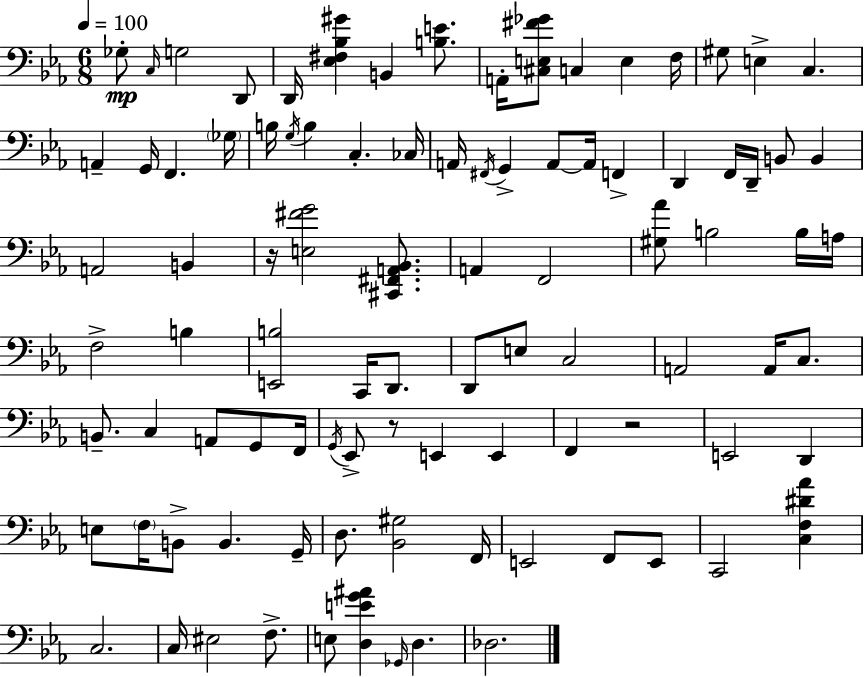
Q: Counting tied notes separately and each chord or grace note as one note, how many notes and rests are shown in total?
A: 94